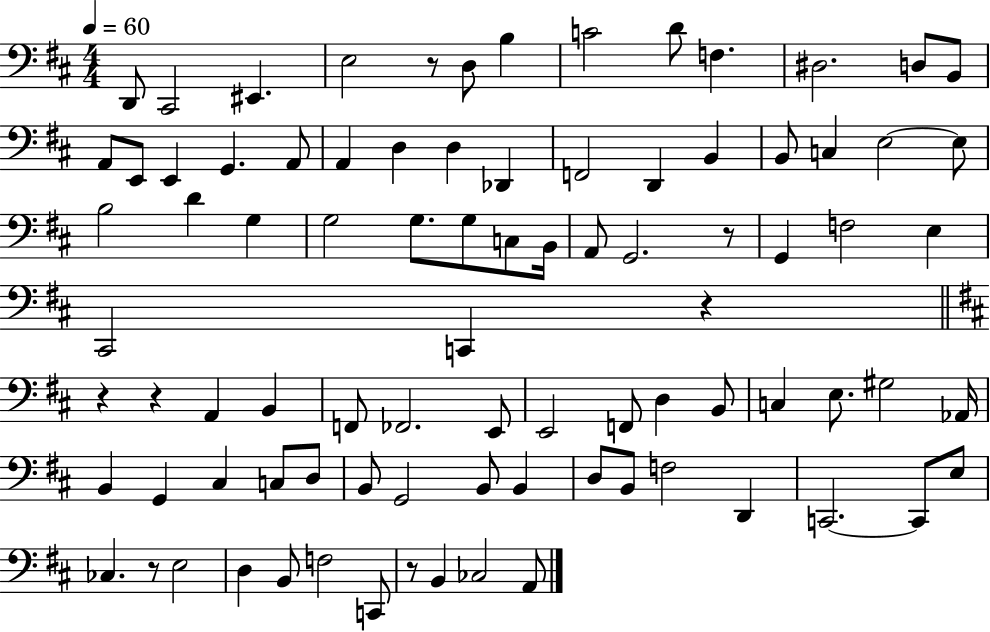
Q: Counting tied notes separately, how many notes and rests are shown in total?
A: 88